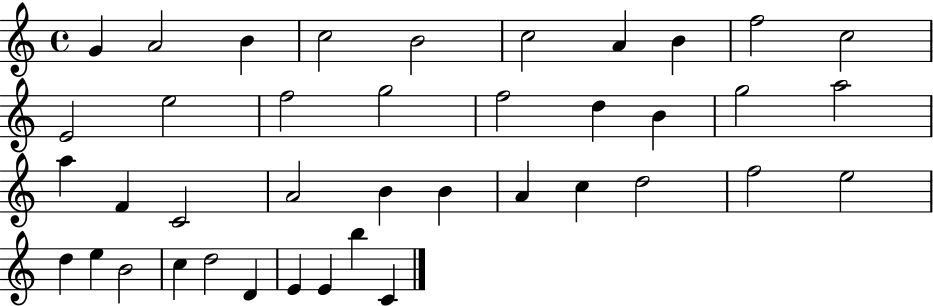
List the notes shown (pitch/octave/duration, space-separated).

G4/q A4/h B4/q C5/h B4/h C5/h A4/q B4/q F5/h C5/h E4/h E5/h F5/h G5/h F5/h D5/q B4/q G5/h A5/h A5/q F4/q C4/h A4/h B4/q B4/q A4/q C5/q D5/h F5/h E5/h D5/q E5/q B4/h C5/q D5/h D4/q E4/q E4/q B5/q C4/q